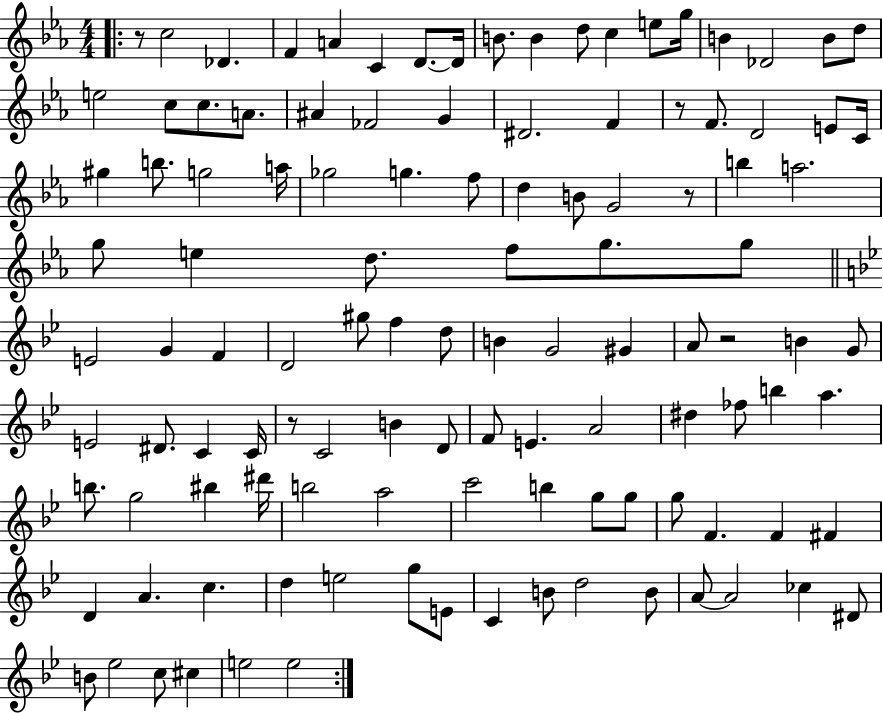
R/e C5/h Db4/q. F4/q A4/q C4/q D4/e. D4/s B4/e. B4/q D5/e C5/q E5/e G5/s B4/q Db4/h B4/e D5/e E5/h C5/e C5/e. A4/e. A#4/q Fb4/h G4/q D#4/h. F4/q R/e F4/e. D4/h E4/e C4/s G#5/q B5/e. G5/h A5/s Gb5/h G5/q. F5/e D5/q B4/e G4/h R/e B5/q A5/h. G5/e E5/q D5/e. F5/e G5/e. G5/e E4/h G4/q F4/q D4/h G#5/e F5/q D5/e B4/q G4/h G#4/q A4/e R/h B4/q G4/e E4/h D#4/e. C4/q C4/s R/e C4/h B4/q D4/e F4/e E4/q. A4/h D#5/q Fb5/e B5/q A5/q. B5/e. G5/h B#5/q D#6/s B5/h A5/h C6/h B5/q G5/e G5/e G5/e F4/q. F4/q F#4/q D4/q A4/q. C5/q. D5/q E5/h G5/e E4/e C4/q B4/e D5/h B4/e A4/e A4/h Cb5/q D#4/e B4/e Eb5/h C5/e C#5/q E5/h E5/h